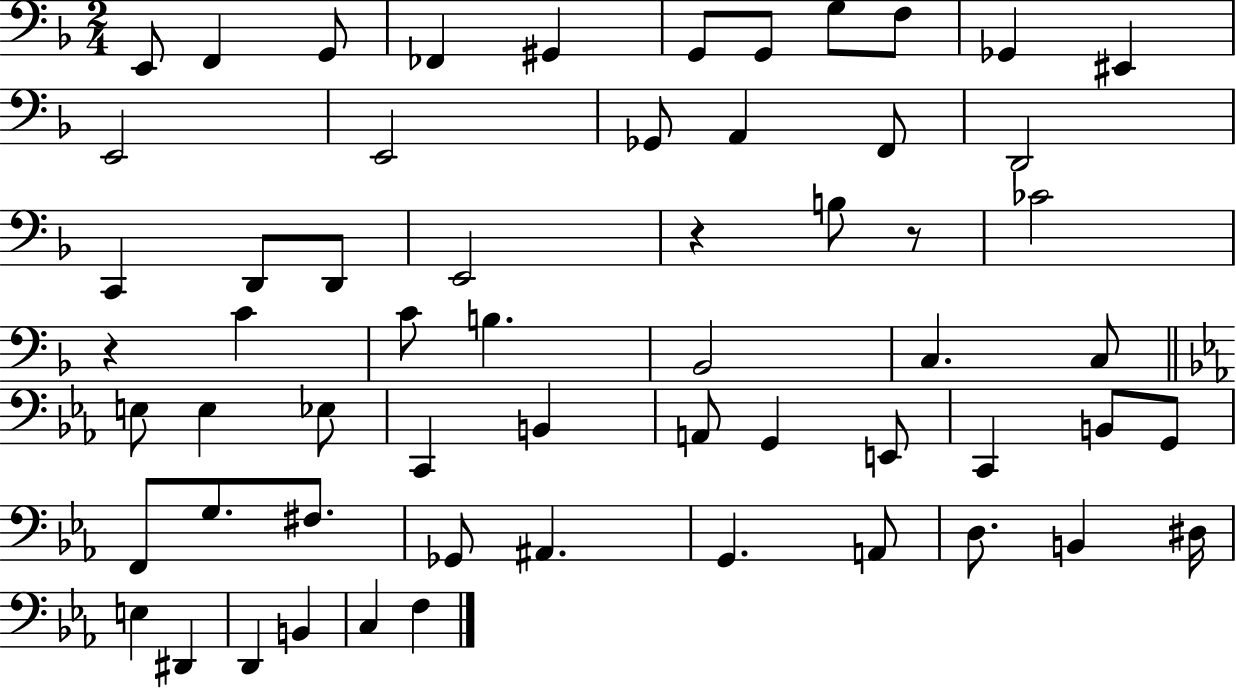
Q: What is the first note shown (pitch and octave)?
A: E2